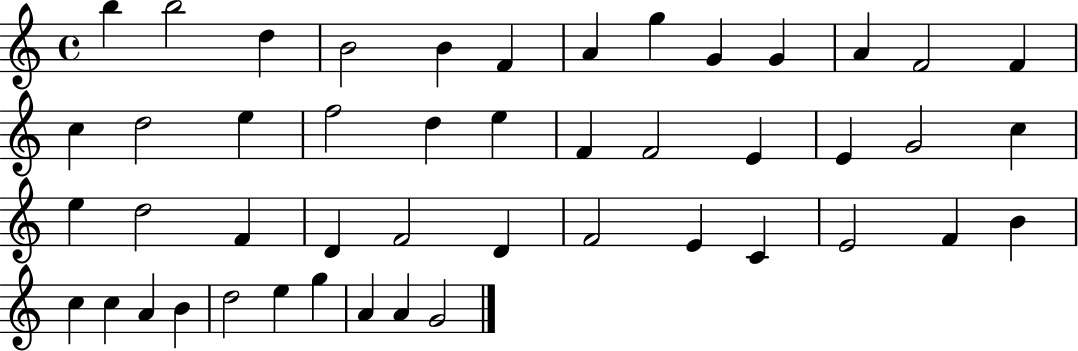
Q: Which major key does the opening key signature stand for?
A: C major